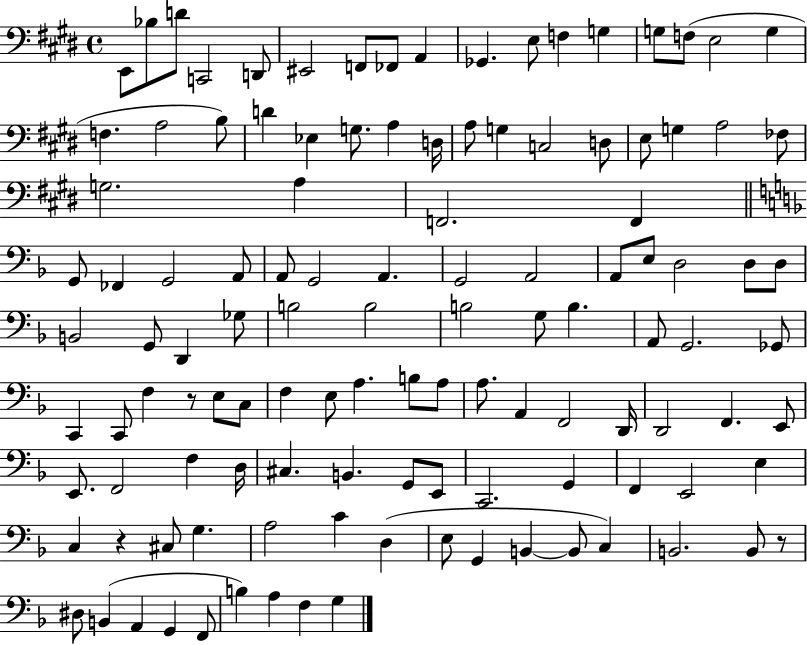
{
  \clef bass
  \time 4/4
  \defaultTimeSignature
  \key e \major
  e,8 bes8 d'8 c,2 d,8 | eis,2 f,8 fes,8 a,4 | ges,4. e8 f4 g4 | g8 f8( e2 g4 | \break f4. a2 b8) | d'4 ees4 g8. a4 d16 | a8 g4 c2 d8 | e8 g4 a2 fes8 | \break g2. a4 | f,2. f,4 | \bar "||" \break \key f \major g,8 fes,4 g,2 a,8 | a,8 g,2 a,4. | g,2 a,2 | a,8 e8 d2 d8 d8 | \break b,2 g,8 d,4 ges8 | b2 b2 | b2 g8 b4. | a,8 g,2. ges,8 | \break c,4 c,8 f4 r8 e8 c8 | f4 e8 a4. b8 a8 | a8. a,4 f,2 d,16 | d,2 f,4. e,8 | \break e,8. f,2 f4 d16 | cis4. b,4. g,8 e,8 | c,2. g,4 | f,4 e,2 e4 | \break c4 r4 cis8 g4. | a2 c'4 d4( | e8 g,4 b,4~ b,8 c4) | b,2. b,8 r8 | \break dis8 b,4( a,4 g,4 f,8 | b4) a4 f4 g4 | \bar "|."
}